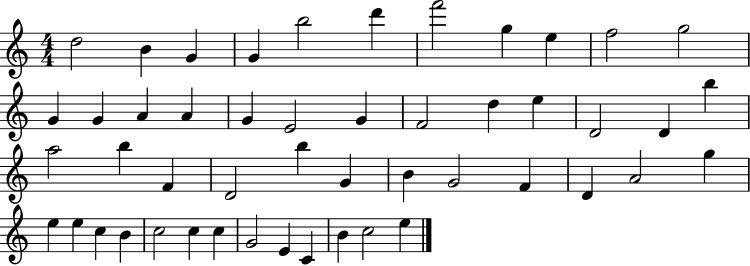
{
  \clef treble
  \numericTimeSignature
  \time 4/4
  \key c \major
  d''2 b'4 g'4 | g'4 b''2 d'''4 | f'''2 g''4 e''4 | f''2 g''2 | \break g'4 g'4 a'4 a'4 | g'4 e'2 g'4 | f'2 d''4 e''4 | d'2 d'4 b''4 | \break a''2 b''4 f'4 | d'2 b''4 g'4 | b'4 g'2 f'4 | d'4 a'2 g''4 | \break e''4 e''4 c''4 b'4 | c''2 c''4 c''4 | g'2 e'4 c'4 | b'4 c''2 e''4 | \break \bar "|."
}